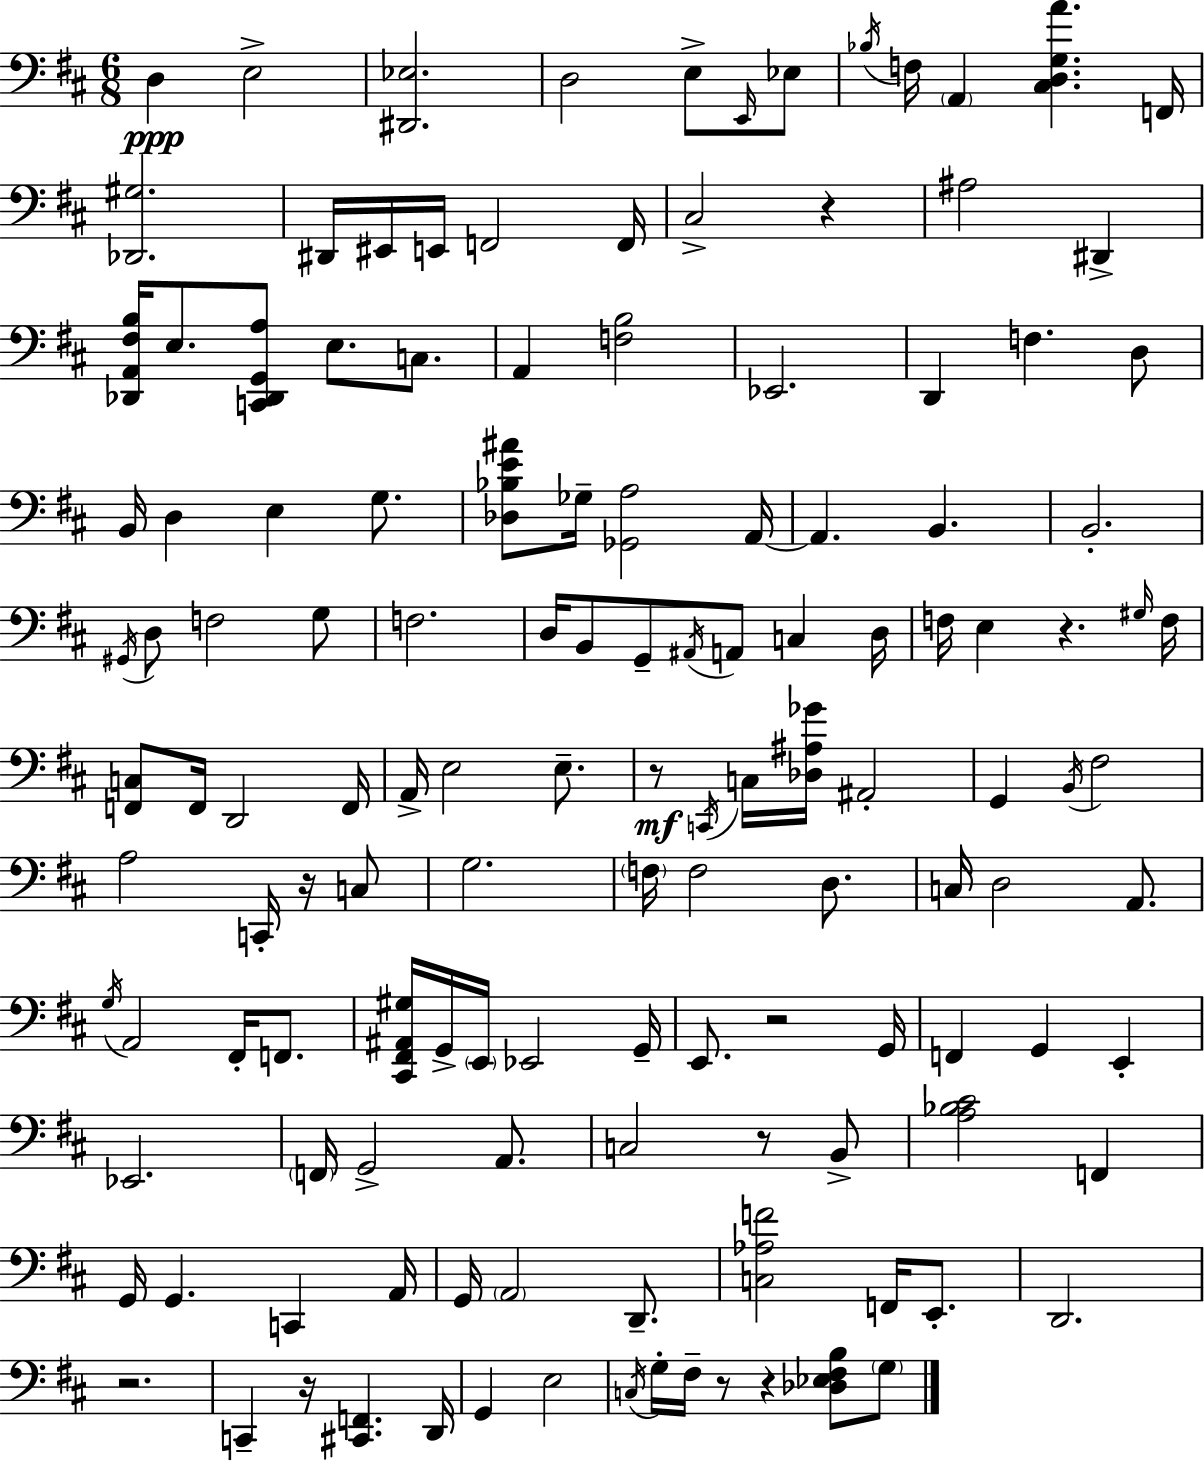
D3/q E3/h [D#2,Eb3]/h. D3/h E3/e {E2/s} Eb3/e {Bb3/s} F3/s A2/q [C#3,D3,G3,A4]/q. F2/s [Db2,G#3]/h. D#2/s E#2/s E2/s F2/h F2/s C#3/h R/q A#3/h D#2/q [Db2,A2,F#3,B3]/s E3/e. [C2,Db2,G2,A3]/e E3/e. C3/e. A2/q [F3,B3]/h Eb2/h. D2/q F3/q. D3/e B2/s D3/q E3/q G3/e. [Db3,Bb3,E4,A#4]/e Gb3/s [Gb2,A3]/h A2/s A2/q. B2/q. B2/h. {G#2/s} D3/e F3/h G3/e F3/h. D3/s B2/e G2/e {A#2/s} A2/e C3/q D3/s F3/s E3/q R/q. {G#3/s} F3/s [F2,C3]/e F2/s D2/h F2/s A2/s E3/h E3/e. R/e {C2/s} C3/s [Db3,A#3,Gb4]/s A#2/h G2/q {B2/s} F#3/h A3/h C2/s R/s C3/e G3/h. F3/s F3/h D3/e. C3/s D3/h A2/e. {G3/s} A2/h F#2/s F2/e. [C#2,F#2,A#2,G#3]/s G2/s E2/s Eb2/h G2/s E2/e. R/h G2/s F2/q G2/q E2/q Eb2/h. F2/s G2/h A2/e. C3/h R/e B2/e [A3,Bb3,C#4]/h F2/q G2/s G2/q. C2/q A2/s G2/s A2/h D2/e. [C3,Ab3,F4]/h F2/s E2/e. D2/h. R/h. C2/q R/s [C#2,F2]/q. D2/s G2/q E3/h {C3/s} G3/s F#3/s R/e R/q [Db3,Eb3,F#3,B3]/e G3/e